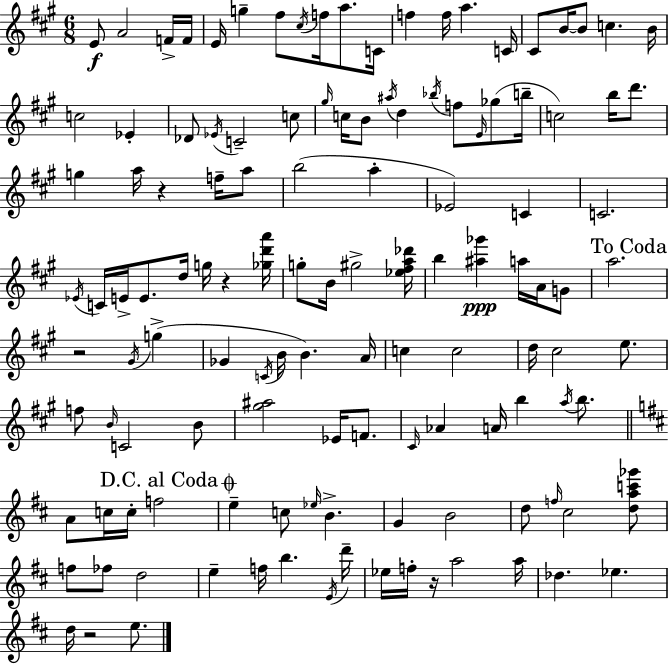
{
  \clef treble
  \numericTimeSignature
  \time 6/8
  \key a \major
  e'8\f a'2 f'16-> f'16 | e'16 g''4-- fis''8 \acciaccatura { cis''16 } f''16 a''8. c'16 | f''4 f''16 a''4. c'16 | cis'8 b'16~ b'8 c''4. b'16 | \break c''2 ees'4-. | des'8 \acciaccatura { ees'16 } c'2-- c''8 | \grace { gis''16 } c''16 b'8 \acciaccatura { ais''16 } d''4 \acciaccatura { bes''16 } f''8 \grace { e'16 } ges''8( b''16-- | c''2) b''16 d'''8. | \break g''4 a''16 r4 f''16-- a''8 | b''2( a''4-. | ees'2) c'4 | c'2. | \break \acciaccatura { ees'16 } c'16 e'16-> e'8. d''16 g''16 r4 <ges'' d''' a'''>16 | g''8-. b'16 gis''2-> <ees'' fis'' a'' des'''>16 | b''4 <ais'' ges'''>4\ppp a''16 a'16 g'8 | a''2. | \break \once \override Score.RehearsalMark.break-visibility = #begin-of-line-invisible \once \override Score.RehearsalMark.self-alignment-X = #RIGHT \mark "To Coda" r2 \acciaccatura { gis'16 } g''4->( | ges'4 \acciaccatura { c'16 } b'16 b'4.) a'16 | c''4 c''2 | d''16 cis''2 e''8. | \break f''8 \grace { b'16 } c'2 b'8 | <gis'' ais''>2 ees'16 f'8. | \grace { cis'16 } aes'4 a'16 b''4 \acciaccatura { a''16 } b''8. | \bar "||" \break \key d \major a'8 c''16 c''16-. f''2 | \once \override Score.RehearsalMark.break-visibility = #begin-of-line-invisible \once \override Score.RehearsalMark.self-alignment-X = #RIGHT \mark "D.C. al Coda" <>^\markup { \musicglyph "scripts.coda" } e''4-- c''8 \grace { ees''16 } b'4.-> | g'4 b'2 | d''8 \grace { f''16 } cis''2 <d'' a'' c''' ges'''>8 | \break f''8 fes''8 d''2 | e''4-- f''16 b''4. \acciaccatura { e'16 } d'''16-- | ees''16 f''16-. r16 a''2 a''16 | des''4. ees''4. | \break d''16 r2 e''8. | \bar "|."
}